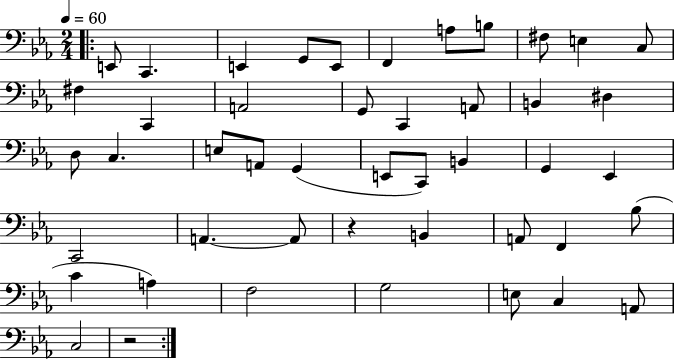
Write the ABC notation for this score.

X:1
T:
M:2/4
L:1/8
Q:1/4=60
K:Eb clef=bass
|: =E,, C,,3 | =E,,2 G,, =E,, | F,,2 =A, =B, | ^F, =E,2 C, |
^F,2 C,,2 | =A,,4 | G,, C,,2 =A,, | =B,,2 ^D,2 |
D, C,3 | =E, =A,, (G,,2 | =E,, C,,) =B,,2 | G,,2 E,,2 |
C,,4 | =A,,3- =A,, | z2 =B,,2 | =A,, F,,2 (B, |
C2 =A,2) | F,4 | G,4 | =E, C,2 =A,, |
C,4 | z4 :|